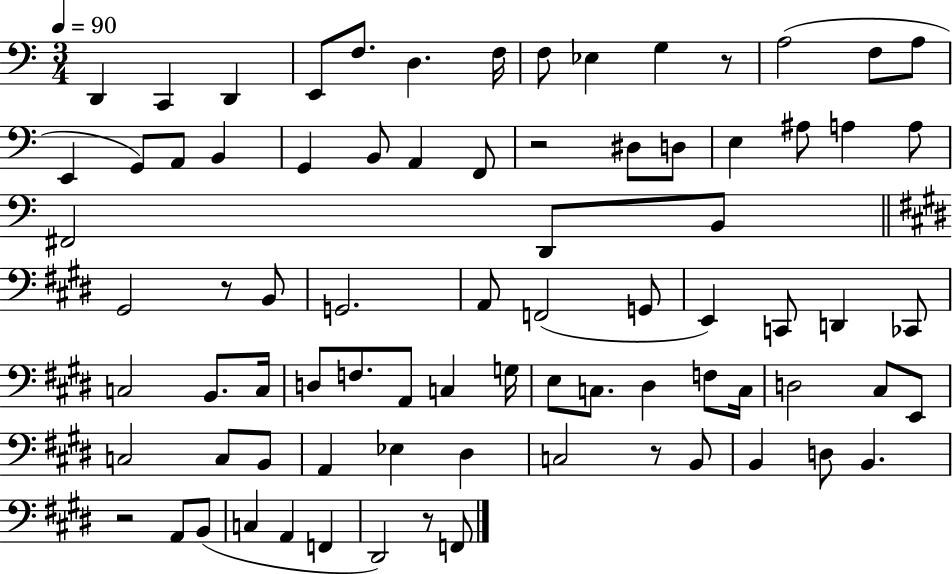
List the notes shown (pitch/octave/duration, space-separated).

D2/q C2/q D2/q E2/e F3/e. D3/q. F3/s F3/e Eb3/q G3/q R/e A3/h F3/e A3/e E2/q G2/e A2/e B2/q G2/q B2/e A2/q F2/e R/h D#3/e D3/e E3/q A#3/e A3/q A3/e F#2/h D2/e B2/e G#2/h R/e B2/e G2/h. A2/e F2/h G2/e E2/q C2/e D2/q Cb2/e C3/h B2/e. C3/s D3/e F3/e. A2/e C3/q G3/s E3/e C3/e. D#3/q F3/e C3/s D3/h C#3/e E2/e C3/h C3/e B2/e A2/q Eb3/q D#3/q C3/h R/e B2/e B2/q D3/e B2/q. R/h A2/e B2/e C3/q A2/q F2/q D#2/h R/e F2/e